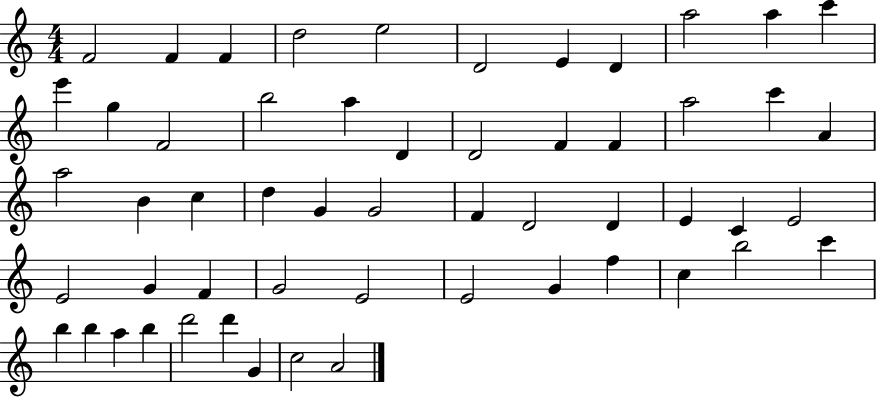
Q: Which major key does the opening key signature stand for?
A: C major